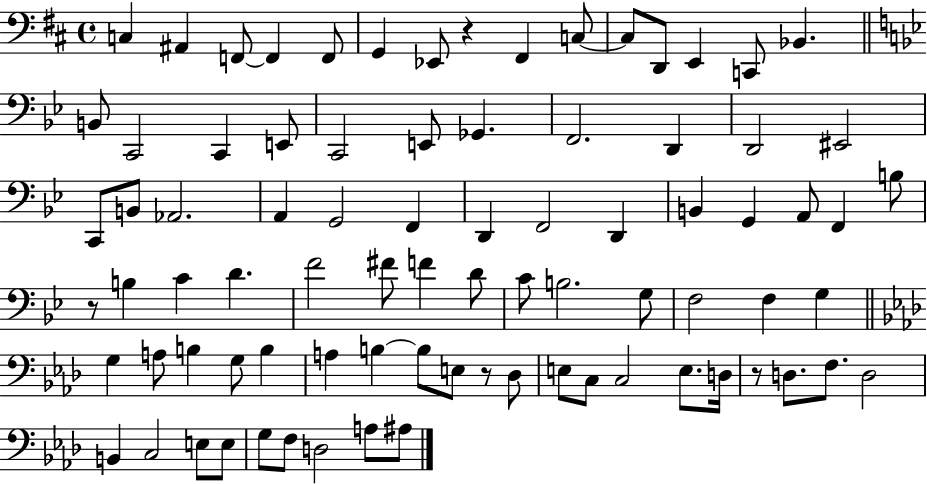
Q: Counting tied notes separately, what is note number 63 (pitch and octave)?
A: E3